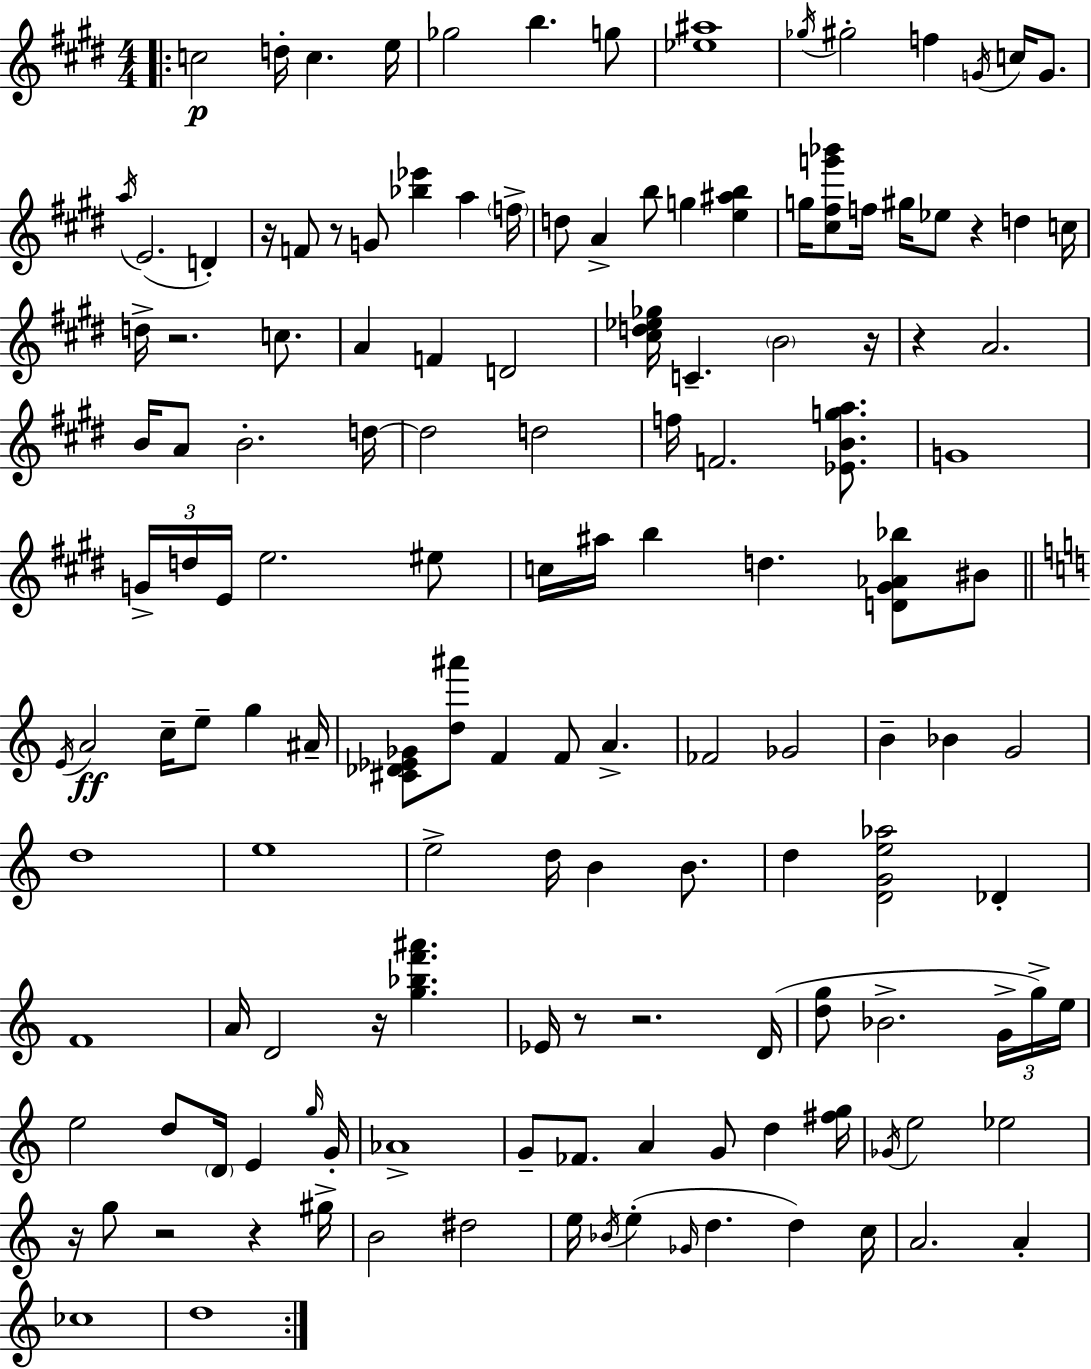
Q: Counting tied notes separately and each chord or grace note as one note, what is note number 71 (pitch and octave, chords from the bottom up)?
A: [C#4,Db4,Eb4,Gb4]